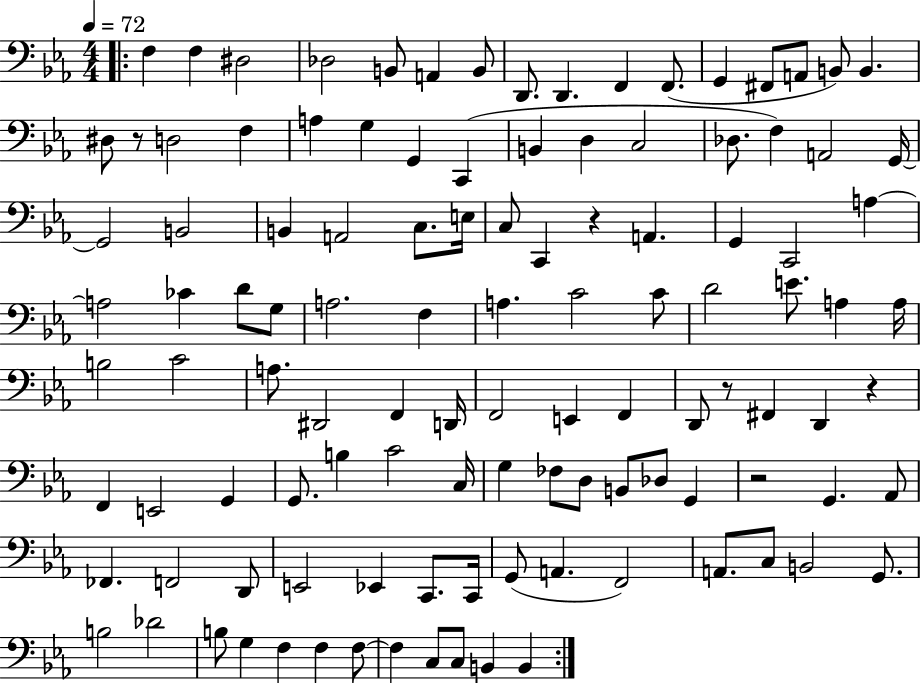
X:1
T:
M:4/4
L:1/8
Q:1/4=72
K:Eb clef=bass
|: F,2 F,2 ^D,4 | _D,4 =B,, =A,,2 =B,, | D,,3/2 D,,3 F,,2 (F,,3/2 | G,,2 ^F,, =A,, =B,,) =B,,3 |
^D, z =D,4 F,2 | =A,2 G,2 G,,2 (C,,2 | =B,,2 D,2 C,4 | _D,3/2 F,2) =A,,4 G,,/2- |
G,,4 =B,,4 | =B,,2 =A,,4 C,3/2 =E,/2 | C, C,,2 z2 =A,,3 | G,,2 C,,4 =A,2- |
=A,4 _C2 D G, | =A,6 F,2 | =A,3 C4 C | D4 =E3/2 =A,2 =A,/2 |
=B,4 C4 | =A,3/2 ^D,,4 F,,2 =D,,/2 | F,,4 =E,,2 F,,2 | D,, z ^F,,2 D,,2 z2 |
F,,2 =E,,4 G,,2 | G,,3/2 =B,2 C4 C,/2 | G,2 _F, D, =B,, _D, G,,2 | z4 G,,3 A,, |
_F,,3 =F,,4 D,, | =E,,4 _E,,2 C,,3/2 C,,/2 | (G,, =A,,3 F,,4) | =A,,3/2 C, =B,,4 G,,3/2 |
=B,4 _D4 | =B, G,2 F,2 F,2 F,- | F,2 C, C, =B,,2 =B,,2 :|